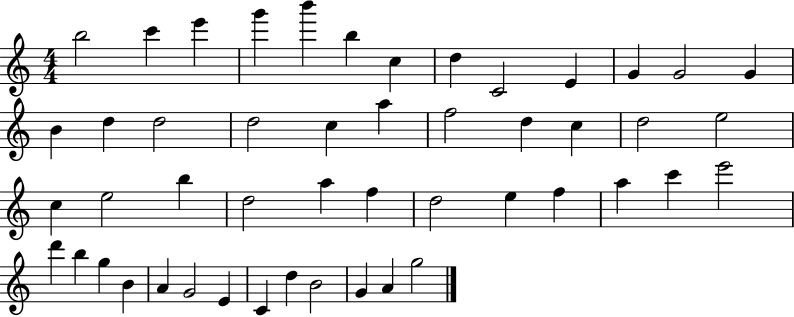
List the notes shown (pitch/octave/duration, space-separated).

B5/h C6/q E6/q G6/q B6/q B5/q C5/q D5/q C4/h E4/q G4/q G4/h G4/q B4/q D5/q D5/h D5/h C5/q A5/q F5/h D5/q C5/q D5/h E5/h C5/q E5/h B5/q D5/h A5/q F5/q D5/h E5/q F5/q A5/q C6/q E6/h D6/q B5/q G5/q B4/q A4/q G4/h E4/q C4/q D5/q B4/h G4/q A4/q G5/h